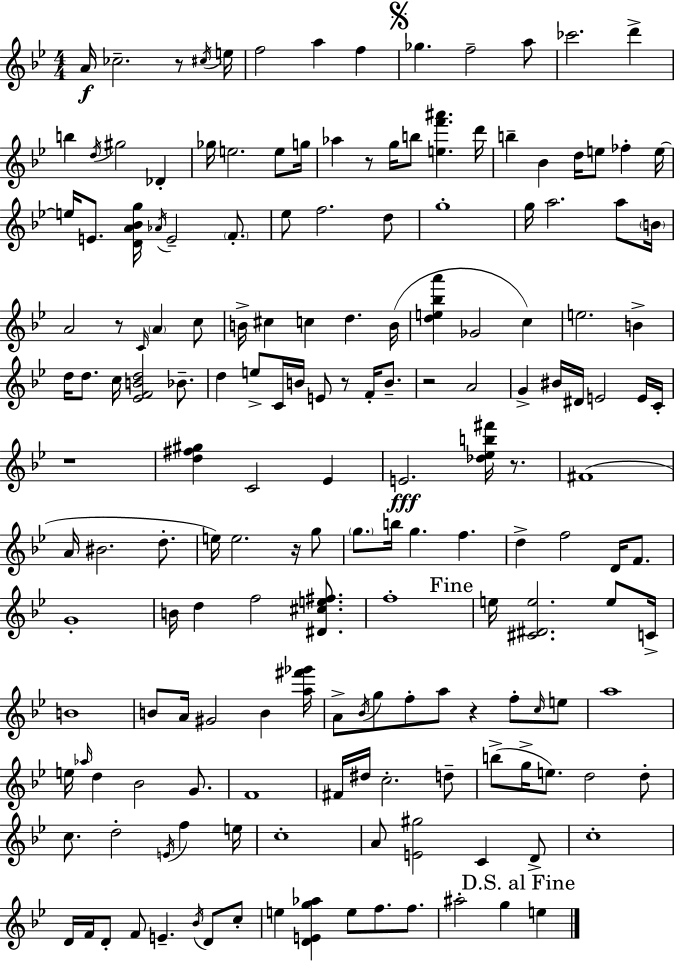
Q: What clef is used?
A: treble